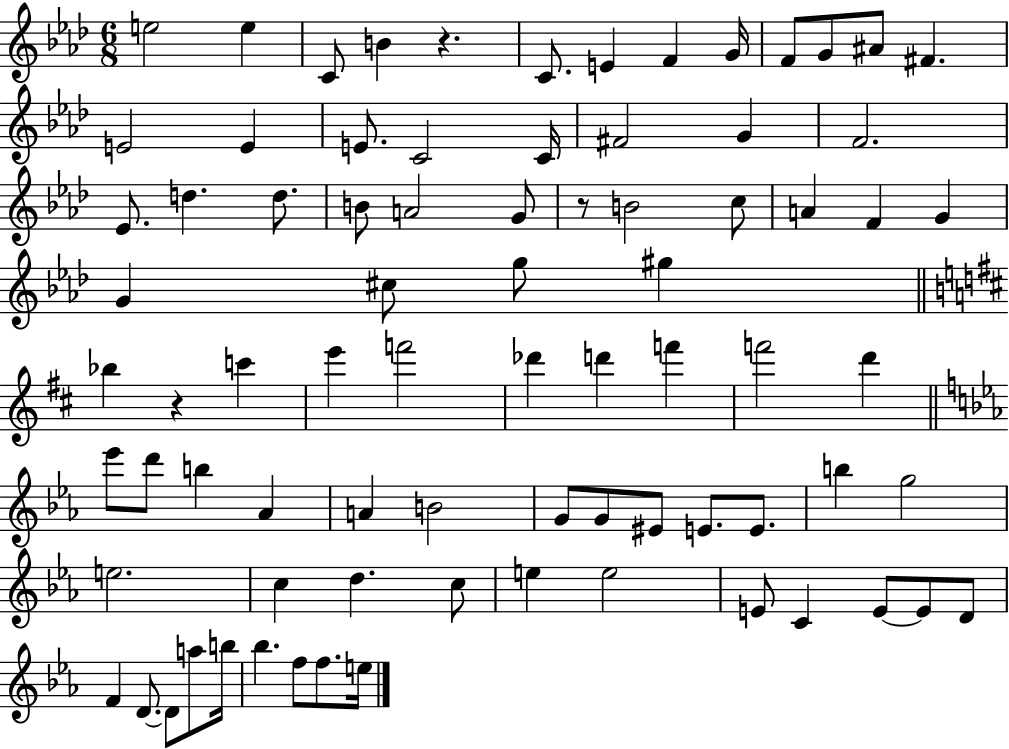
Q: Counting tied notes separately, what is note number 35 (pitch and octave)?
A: G#5